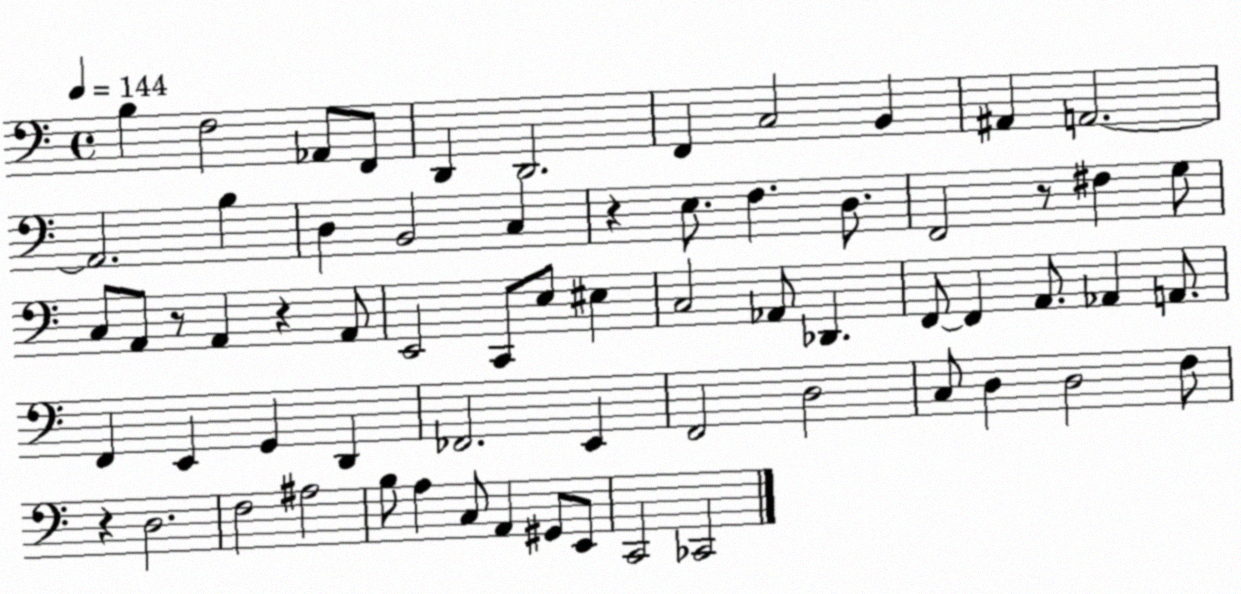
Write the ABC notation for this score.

X:1
T:
M:C
L:1/8
Q:1/4=144
K:C clef=bass
B,2 F,4 _A,, F,, | D,,2 D,,6 | F,,2 C,4 B,,2 | ^A,,2 =A,,6- |
A,,6 B,2 | D,2 B,,4 C,2 | z2 E,3/2 F,3 D,3/2 | F,,4 z ^F,2 G, |
C, A,, z A,,2 z2 A,, | E,,4 C,, E, ^E,2 | C,4 _A,, _D,,3 | F,,- F,,2 A,,3/2 _A,,2 =A,,3/2 |
F,,2 E,,2 G,,2 D,,2 | _F,,6 E,,2 | F,,4 D,4 | C, D,2 D,4 F, |
z2 D,6 | F,4 ^A,4 | B, A,2 C, A,,2 ^G,, E,, | C,,4 _C,,4 |]